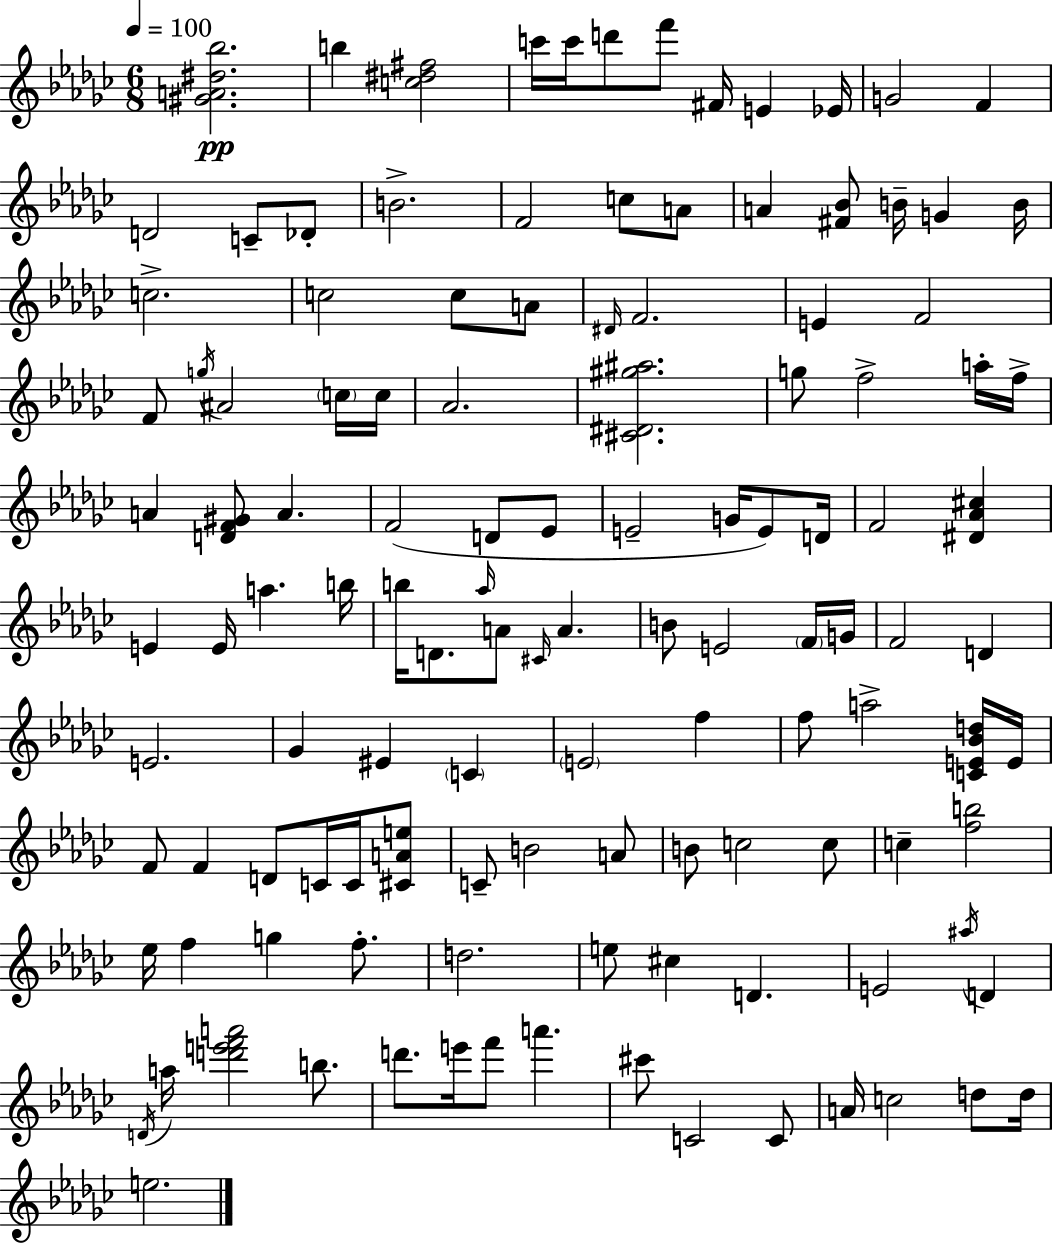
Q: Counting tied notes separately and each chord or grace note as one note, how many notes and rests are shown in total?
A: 122